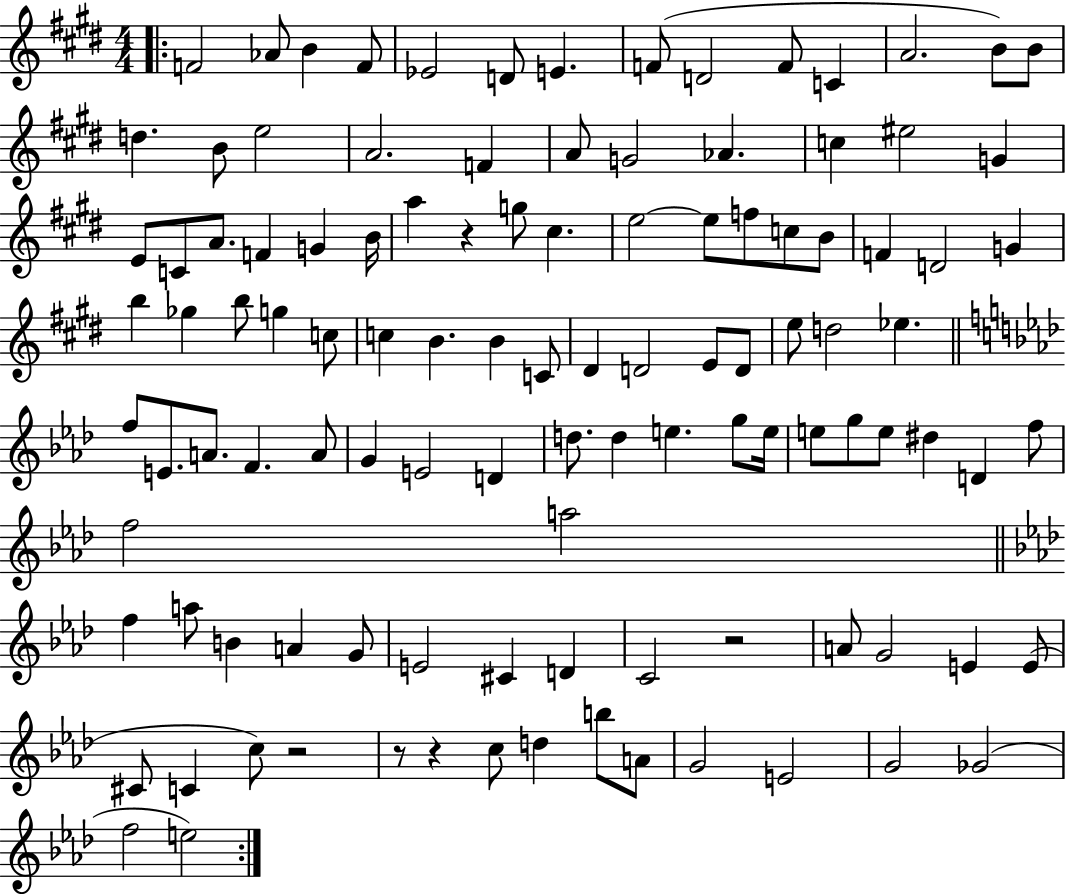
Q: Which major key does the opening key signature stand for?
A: E major